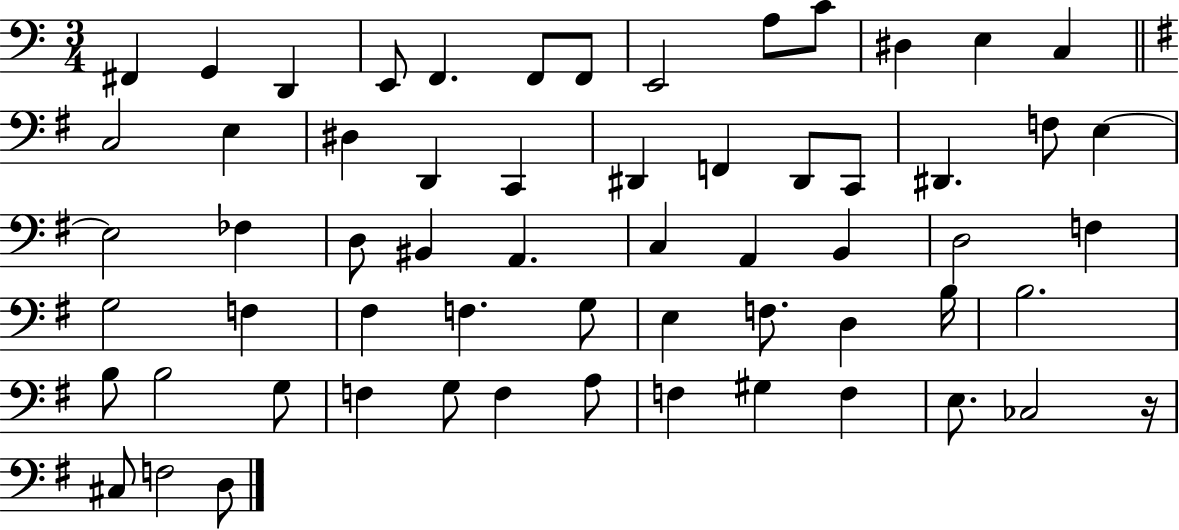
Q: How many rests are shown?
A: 1